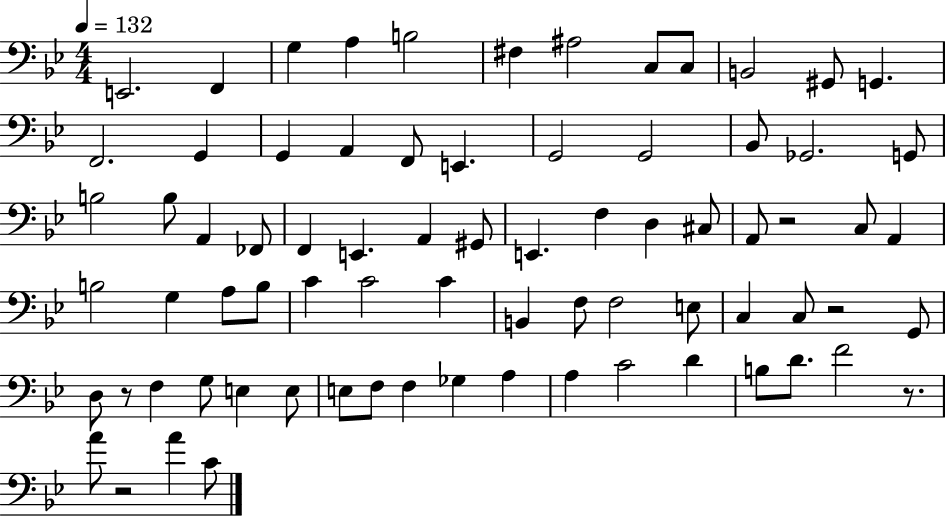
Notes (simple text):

E2/h. F2/q G3/q A3/q B3/h F#3/q A#3/h C3/e C3/e B2/h G#2/e G2/q. F2/h. G2/q G2/q A2/q F2/e E2/q. G2/h G2/h Bb2/e Gb2/h. G2/e B3/h B3/e A2/q Fb2/e F2/q E2/q. A2/q G#2/e E2/q. F3/q D3/q C#3/e A2/e R/h C3/e A2/q B3/h G3/q A3/e B3/e C4/q C4/h C4/q B2/q F3/e F3/h E3/e C3/q C3/e R/h G2/e D3/e R/e F3/q G3/e E3/q E3/e E3/e F3/e F3/q Gb3/q A3/q A3/q C4/h D4/q B3/e D4/e. F4/h R/e. A4/e R/h A4/q C4/e